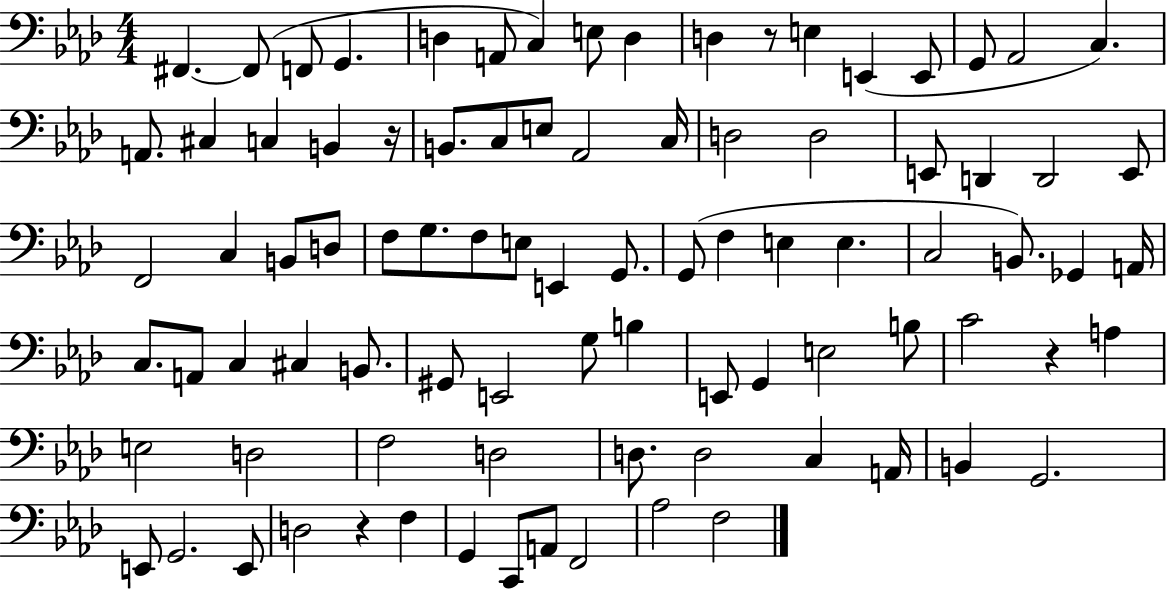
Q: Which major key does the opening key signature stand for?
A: Ab major